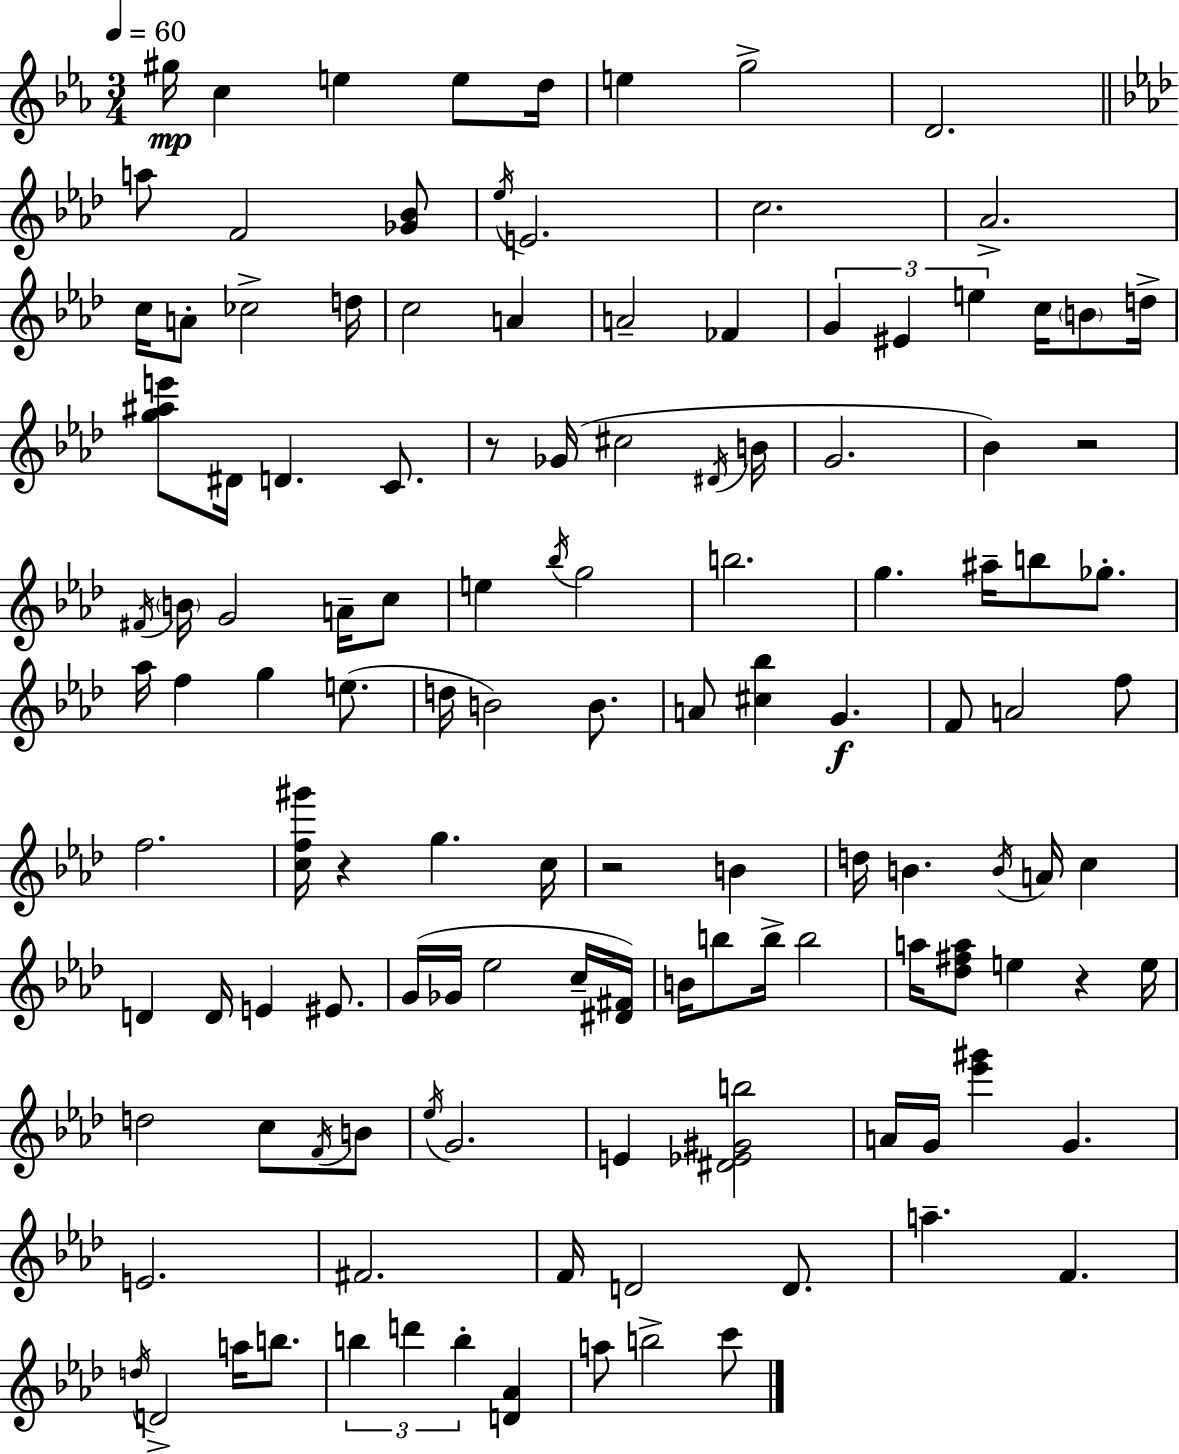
G#5/s C5/q E5/q E5/e D5/s E5/q G5/h D4/h. A5/e F4/h [Gb4,Bb4]/e {Eb5/s} E4/h. C5/h. Ab4/h. C5/s A4/e Cb5/h D5/s C5/h A4/q A4/h Fb4/q 3(G4/q E#4/q E5/q) C5/s B4/e D5/s [G5,A#5,E6]/e D#4/s D4/q. C4/e. R/e Gb4/s C#5/h {D#4/s} B4/s G4/h. Bb4/q R/h {F#4/s} B4/s G4/h A4/s C5/e E5/q {Bb5/s} G5/h B5/h. G5/q. A#5/s B5/e Gb5/e. Ab5/s F5/q G5/q E5/e. D5/s B4/h B4/e. A4/e [C#5,Bb5]/q G4/q. F4/e A4/h F5/e F5/h. [C5,F5,G#6]/s R/q G5/q. C5/s R/h B4/q D5/s B4/q. {B4/s} A4/s C5/q D4/q D4/s E4/q E#4/e. G4/s Gb4/s Eb5/h C5/s [D#4,F#4]/s B4/s B5/e B5/s B5/h A5/s [Db5,F#5,A5]/e E5/q R/q E5/s D5/h C5/e {F4/s} B4/e {Eb5/s} G4/h. E4/q [D#4,Eb4,G#4,B5]/h A4/s G4/s [Eb6,G#6]/q G4/q. E4/h. F#4/h. F4/s D4/h D4/e. A5/q. F4/q. {D5/s} D4/h A5/s B5/e. 3(B5/q D6/q B5/q) [D4,Ab4]/q A5/e B5/h C6/e